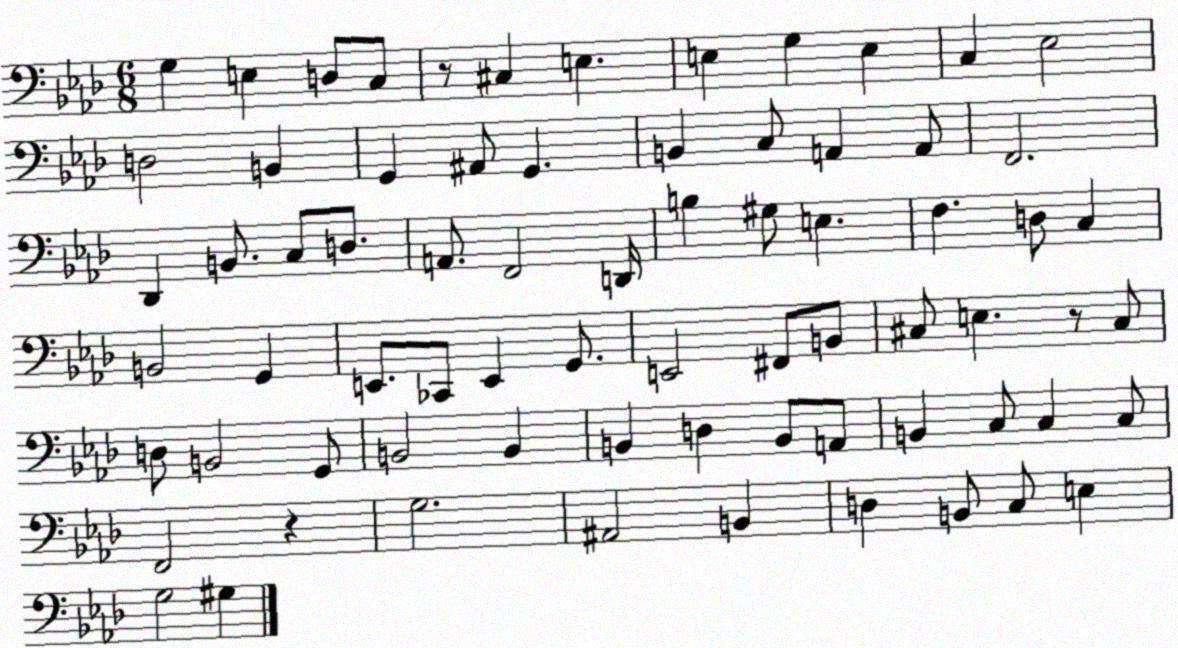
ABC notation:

X:1
T:
M:6/8
L:1/8
K:Ab clef=bass
G,2 =E,2 =D, C, | z ^C,2 =E,3 | =E,2 G,2 =E,2 | C,2 E,4 |
=D,4 =B,,2 | G,,2 ^A,, G,,3 | =B,,2 C, =A,,2 =A,, | F,,6 |
D,,2 =B,,3/2 C, =D,3/2 | =A,,3/2 F,,4 =D,,/2 | =B,2 ^G, =E,3 | F,3 =D, C,2 |
=B,,4 G,,2 | =E,,3/2 _C,, =E,,2 G,,3/2 | =E,,4 ^F,, =B,, | ^C, =E,3 z ^C, |
=D, =B,,4 G,, | =B,,4 =B,,2 | =B,,2 =D,2 =B,, =A,, | =B,,2 C, C,2 C, |
F,,4 z2 | G,6 | ^A,,4 =B,,2 | =D,2 =B,, C, =E,2 |
G,4 ^G,2 |]